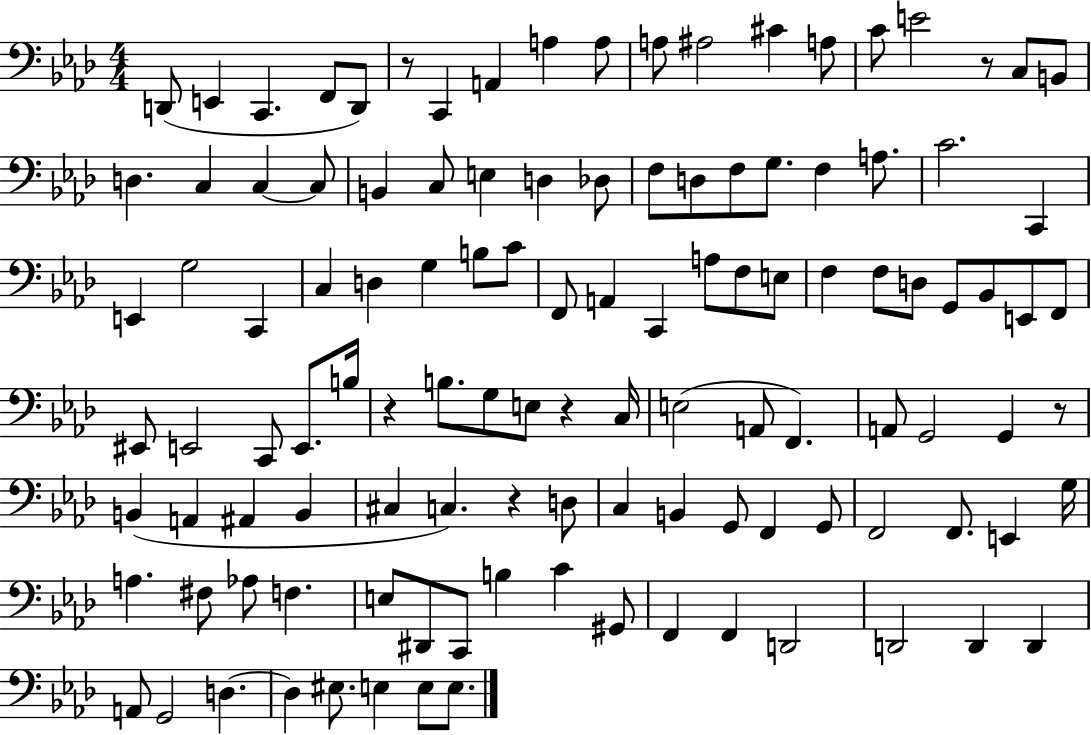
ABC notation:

X:1
T:
M:4/4
L:1/8
K:Ab clef=bass
(=D,, =E,,2 C,,3 F,, =D,,) | z C,,2 =A,,2 =A,2 =A, | =A, ^A,4 ^C2 =A, | C =E4 z C, =B,, |
=D,3 C,2 C,2- C, | =B,,2 C, =E,2 =D,2 _D, | F, =D, F, G,3/2 F,2 =A,3/2 | C6 C,,2 |
=E,,2 G,4 C,,2 | C,2 =D,2 G,2 =B, C | F,, =A,,2 C,,2 =A, F, =E, | F,2 F, =D, G,, B,, =E,, F,, |
^E,, =E,,4 C,, =E,,3/2 =B,/2 | z2 =B,3/2 G, =E, z2 C,/2 | (=E,4 =A,, F,,3) | =A,, G,,4 G,,2 z |
(=B,,2 =A,,2 ^A,,2 =B,,2 | ^C,2 =C,3) z2 =D, | C,2 =B,,2 G,, F,,2 G,, | F,,4 F,,3/2 =E,,2 G,/2 |
=A,3 ^F, _A, =F,3 | =E, ^D,, C,, =B,2 C2 ^G,, | F,,2 F,,2 =D,,4 | =D,,4 =D,,2 =D,,2 |
=A,, G,,4 =D,3- | =D,2 ^E,3/2 =E,2 =E, =E,3/2 |]